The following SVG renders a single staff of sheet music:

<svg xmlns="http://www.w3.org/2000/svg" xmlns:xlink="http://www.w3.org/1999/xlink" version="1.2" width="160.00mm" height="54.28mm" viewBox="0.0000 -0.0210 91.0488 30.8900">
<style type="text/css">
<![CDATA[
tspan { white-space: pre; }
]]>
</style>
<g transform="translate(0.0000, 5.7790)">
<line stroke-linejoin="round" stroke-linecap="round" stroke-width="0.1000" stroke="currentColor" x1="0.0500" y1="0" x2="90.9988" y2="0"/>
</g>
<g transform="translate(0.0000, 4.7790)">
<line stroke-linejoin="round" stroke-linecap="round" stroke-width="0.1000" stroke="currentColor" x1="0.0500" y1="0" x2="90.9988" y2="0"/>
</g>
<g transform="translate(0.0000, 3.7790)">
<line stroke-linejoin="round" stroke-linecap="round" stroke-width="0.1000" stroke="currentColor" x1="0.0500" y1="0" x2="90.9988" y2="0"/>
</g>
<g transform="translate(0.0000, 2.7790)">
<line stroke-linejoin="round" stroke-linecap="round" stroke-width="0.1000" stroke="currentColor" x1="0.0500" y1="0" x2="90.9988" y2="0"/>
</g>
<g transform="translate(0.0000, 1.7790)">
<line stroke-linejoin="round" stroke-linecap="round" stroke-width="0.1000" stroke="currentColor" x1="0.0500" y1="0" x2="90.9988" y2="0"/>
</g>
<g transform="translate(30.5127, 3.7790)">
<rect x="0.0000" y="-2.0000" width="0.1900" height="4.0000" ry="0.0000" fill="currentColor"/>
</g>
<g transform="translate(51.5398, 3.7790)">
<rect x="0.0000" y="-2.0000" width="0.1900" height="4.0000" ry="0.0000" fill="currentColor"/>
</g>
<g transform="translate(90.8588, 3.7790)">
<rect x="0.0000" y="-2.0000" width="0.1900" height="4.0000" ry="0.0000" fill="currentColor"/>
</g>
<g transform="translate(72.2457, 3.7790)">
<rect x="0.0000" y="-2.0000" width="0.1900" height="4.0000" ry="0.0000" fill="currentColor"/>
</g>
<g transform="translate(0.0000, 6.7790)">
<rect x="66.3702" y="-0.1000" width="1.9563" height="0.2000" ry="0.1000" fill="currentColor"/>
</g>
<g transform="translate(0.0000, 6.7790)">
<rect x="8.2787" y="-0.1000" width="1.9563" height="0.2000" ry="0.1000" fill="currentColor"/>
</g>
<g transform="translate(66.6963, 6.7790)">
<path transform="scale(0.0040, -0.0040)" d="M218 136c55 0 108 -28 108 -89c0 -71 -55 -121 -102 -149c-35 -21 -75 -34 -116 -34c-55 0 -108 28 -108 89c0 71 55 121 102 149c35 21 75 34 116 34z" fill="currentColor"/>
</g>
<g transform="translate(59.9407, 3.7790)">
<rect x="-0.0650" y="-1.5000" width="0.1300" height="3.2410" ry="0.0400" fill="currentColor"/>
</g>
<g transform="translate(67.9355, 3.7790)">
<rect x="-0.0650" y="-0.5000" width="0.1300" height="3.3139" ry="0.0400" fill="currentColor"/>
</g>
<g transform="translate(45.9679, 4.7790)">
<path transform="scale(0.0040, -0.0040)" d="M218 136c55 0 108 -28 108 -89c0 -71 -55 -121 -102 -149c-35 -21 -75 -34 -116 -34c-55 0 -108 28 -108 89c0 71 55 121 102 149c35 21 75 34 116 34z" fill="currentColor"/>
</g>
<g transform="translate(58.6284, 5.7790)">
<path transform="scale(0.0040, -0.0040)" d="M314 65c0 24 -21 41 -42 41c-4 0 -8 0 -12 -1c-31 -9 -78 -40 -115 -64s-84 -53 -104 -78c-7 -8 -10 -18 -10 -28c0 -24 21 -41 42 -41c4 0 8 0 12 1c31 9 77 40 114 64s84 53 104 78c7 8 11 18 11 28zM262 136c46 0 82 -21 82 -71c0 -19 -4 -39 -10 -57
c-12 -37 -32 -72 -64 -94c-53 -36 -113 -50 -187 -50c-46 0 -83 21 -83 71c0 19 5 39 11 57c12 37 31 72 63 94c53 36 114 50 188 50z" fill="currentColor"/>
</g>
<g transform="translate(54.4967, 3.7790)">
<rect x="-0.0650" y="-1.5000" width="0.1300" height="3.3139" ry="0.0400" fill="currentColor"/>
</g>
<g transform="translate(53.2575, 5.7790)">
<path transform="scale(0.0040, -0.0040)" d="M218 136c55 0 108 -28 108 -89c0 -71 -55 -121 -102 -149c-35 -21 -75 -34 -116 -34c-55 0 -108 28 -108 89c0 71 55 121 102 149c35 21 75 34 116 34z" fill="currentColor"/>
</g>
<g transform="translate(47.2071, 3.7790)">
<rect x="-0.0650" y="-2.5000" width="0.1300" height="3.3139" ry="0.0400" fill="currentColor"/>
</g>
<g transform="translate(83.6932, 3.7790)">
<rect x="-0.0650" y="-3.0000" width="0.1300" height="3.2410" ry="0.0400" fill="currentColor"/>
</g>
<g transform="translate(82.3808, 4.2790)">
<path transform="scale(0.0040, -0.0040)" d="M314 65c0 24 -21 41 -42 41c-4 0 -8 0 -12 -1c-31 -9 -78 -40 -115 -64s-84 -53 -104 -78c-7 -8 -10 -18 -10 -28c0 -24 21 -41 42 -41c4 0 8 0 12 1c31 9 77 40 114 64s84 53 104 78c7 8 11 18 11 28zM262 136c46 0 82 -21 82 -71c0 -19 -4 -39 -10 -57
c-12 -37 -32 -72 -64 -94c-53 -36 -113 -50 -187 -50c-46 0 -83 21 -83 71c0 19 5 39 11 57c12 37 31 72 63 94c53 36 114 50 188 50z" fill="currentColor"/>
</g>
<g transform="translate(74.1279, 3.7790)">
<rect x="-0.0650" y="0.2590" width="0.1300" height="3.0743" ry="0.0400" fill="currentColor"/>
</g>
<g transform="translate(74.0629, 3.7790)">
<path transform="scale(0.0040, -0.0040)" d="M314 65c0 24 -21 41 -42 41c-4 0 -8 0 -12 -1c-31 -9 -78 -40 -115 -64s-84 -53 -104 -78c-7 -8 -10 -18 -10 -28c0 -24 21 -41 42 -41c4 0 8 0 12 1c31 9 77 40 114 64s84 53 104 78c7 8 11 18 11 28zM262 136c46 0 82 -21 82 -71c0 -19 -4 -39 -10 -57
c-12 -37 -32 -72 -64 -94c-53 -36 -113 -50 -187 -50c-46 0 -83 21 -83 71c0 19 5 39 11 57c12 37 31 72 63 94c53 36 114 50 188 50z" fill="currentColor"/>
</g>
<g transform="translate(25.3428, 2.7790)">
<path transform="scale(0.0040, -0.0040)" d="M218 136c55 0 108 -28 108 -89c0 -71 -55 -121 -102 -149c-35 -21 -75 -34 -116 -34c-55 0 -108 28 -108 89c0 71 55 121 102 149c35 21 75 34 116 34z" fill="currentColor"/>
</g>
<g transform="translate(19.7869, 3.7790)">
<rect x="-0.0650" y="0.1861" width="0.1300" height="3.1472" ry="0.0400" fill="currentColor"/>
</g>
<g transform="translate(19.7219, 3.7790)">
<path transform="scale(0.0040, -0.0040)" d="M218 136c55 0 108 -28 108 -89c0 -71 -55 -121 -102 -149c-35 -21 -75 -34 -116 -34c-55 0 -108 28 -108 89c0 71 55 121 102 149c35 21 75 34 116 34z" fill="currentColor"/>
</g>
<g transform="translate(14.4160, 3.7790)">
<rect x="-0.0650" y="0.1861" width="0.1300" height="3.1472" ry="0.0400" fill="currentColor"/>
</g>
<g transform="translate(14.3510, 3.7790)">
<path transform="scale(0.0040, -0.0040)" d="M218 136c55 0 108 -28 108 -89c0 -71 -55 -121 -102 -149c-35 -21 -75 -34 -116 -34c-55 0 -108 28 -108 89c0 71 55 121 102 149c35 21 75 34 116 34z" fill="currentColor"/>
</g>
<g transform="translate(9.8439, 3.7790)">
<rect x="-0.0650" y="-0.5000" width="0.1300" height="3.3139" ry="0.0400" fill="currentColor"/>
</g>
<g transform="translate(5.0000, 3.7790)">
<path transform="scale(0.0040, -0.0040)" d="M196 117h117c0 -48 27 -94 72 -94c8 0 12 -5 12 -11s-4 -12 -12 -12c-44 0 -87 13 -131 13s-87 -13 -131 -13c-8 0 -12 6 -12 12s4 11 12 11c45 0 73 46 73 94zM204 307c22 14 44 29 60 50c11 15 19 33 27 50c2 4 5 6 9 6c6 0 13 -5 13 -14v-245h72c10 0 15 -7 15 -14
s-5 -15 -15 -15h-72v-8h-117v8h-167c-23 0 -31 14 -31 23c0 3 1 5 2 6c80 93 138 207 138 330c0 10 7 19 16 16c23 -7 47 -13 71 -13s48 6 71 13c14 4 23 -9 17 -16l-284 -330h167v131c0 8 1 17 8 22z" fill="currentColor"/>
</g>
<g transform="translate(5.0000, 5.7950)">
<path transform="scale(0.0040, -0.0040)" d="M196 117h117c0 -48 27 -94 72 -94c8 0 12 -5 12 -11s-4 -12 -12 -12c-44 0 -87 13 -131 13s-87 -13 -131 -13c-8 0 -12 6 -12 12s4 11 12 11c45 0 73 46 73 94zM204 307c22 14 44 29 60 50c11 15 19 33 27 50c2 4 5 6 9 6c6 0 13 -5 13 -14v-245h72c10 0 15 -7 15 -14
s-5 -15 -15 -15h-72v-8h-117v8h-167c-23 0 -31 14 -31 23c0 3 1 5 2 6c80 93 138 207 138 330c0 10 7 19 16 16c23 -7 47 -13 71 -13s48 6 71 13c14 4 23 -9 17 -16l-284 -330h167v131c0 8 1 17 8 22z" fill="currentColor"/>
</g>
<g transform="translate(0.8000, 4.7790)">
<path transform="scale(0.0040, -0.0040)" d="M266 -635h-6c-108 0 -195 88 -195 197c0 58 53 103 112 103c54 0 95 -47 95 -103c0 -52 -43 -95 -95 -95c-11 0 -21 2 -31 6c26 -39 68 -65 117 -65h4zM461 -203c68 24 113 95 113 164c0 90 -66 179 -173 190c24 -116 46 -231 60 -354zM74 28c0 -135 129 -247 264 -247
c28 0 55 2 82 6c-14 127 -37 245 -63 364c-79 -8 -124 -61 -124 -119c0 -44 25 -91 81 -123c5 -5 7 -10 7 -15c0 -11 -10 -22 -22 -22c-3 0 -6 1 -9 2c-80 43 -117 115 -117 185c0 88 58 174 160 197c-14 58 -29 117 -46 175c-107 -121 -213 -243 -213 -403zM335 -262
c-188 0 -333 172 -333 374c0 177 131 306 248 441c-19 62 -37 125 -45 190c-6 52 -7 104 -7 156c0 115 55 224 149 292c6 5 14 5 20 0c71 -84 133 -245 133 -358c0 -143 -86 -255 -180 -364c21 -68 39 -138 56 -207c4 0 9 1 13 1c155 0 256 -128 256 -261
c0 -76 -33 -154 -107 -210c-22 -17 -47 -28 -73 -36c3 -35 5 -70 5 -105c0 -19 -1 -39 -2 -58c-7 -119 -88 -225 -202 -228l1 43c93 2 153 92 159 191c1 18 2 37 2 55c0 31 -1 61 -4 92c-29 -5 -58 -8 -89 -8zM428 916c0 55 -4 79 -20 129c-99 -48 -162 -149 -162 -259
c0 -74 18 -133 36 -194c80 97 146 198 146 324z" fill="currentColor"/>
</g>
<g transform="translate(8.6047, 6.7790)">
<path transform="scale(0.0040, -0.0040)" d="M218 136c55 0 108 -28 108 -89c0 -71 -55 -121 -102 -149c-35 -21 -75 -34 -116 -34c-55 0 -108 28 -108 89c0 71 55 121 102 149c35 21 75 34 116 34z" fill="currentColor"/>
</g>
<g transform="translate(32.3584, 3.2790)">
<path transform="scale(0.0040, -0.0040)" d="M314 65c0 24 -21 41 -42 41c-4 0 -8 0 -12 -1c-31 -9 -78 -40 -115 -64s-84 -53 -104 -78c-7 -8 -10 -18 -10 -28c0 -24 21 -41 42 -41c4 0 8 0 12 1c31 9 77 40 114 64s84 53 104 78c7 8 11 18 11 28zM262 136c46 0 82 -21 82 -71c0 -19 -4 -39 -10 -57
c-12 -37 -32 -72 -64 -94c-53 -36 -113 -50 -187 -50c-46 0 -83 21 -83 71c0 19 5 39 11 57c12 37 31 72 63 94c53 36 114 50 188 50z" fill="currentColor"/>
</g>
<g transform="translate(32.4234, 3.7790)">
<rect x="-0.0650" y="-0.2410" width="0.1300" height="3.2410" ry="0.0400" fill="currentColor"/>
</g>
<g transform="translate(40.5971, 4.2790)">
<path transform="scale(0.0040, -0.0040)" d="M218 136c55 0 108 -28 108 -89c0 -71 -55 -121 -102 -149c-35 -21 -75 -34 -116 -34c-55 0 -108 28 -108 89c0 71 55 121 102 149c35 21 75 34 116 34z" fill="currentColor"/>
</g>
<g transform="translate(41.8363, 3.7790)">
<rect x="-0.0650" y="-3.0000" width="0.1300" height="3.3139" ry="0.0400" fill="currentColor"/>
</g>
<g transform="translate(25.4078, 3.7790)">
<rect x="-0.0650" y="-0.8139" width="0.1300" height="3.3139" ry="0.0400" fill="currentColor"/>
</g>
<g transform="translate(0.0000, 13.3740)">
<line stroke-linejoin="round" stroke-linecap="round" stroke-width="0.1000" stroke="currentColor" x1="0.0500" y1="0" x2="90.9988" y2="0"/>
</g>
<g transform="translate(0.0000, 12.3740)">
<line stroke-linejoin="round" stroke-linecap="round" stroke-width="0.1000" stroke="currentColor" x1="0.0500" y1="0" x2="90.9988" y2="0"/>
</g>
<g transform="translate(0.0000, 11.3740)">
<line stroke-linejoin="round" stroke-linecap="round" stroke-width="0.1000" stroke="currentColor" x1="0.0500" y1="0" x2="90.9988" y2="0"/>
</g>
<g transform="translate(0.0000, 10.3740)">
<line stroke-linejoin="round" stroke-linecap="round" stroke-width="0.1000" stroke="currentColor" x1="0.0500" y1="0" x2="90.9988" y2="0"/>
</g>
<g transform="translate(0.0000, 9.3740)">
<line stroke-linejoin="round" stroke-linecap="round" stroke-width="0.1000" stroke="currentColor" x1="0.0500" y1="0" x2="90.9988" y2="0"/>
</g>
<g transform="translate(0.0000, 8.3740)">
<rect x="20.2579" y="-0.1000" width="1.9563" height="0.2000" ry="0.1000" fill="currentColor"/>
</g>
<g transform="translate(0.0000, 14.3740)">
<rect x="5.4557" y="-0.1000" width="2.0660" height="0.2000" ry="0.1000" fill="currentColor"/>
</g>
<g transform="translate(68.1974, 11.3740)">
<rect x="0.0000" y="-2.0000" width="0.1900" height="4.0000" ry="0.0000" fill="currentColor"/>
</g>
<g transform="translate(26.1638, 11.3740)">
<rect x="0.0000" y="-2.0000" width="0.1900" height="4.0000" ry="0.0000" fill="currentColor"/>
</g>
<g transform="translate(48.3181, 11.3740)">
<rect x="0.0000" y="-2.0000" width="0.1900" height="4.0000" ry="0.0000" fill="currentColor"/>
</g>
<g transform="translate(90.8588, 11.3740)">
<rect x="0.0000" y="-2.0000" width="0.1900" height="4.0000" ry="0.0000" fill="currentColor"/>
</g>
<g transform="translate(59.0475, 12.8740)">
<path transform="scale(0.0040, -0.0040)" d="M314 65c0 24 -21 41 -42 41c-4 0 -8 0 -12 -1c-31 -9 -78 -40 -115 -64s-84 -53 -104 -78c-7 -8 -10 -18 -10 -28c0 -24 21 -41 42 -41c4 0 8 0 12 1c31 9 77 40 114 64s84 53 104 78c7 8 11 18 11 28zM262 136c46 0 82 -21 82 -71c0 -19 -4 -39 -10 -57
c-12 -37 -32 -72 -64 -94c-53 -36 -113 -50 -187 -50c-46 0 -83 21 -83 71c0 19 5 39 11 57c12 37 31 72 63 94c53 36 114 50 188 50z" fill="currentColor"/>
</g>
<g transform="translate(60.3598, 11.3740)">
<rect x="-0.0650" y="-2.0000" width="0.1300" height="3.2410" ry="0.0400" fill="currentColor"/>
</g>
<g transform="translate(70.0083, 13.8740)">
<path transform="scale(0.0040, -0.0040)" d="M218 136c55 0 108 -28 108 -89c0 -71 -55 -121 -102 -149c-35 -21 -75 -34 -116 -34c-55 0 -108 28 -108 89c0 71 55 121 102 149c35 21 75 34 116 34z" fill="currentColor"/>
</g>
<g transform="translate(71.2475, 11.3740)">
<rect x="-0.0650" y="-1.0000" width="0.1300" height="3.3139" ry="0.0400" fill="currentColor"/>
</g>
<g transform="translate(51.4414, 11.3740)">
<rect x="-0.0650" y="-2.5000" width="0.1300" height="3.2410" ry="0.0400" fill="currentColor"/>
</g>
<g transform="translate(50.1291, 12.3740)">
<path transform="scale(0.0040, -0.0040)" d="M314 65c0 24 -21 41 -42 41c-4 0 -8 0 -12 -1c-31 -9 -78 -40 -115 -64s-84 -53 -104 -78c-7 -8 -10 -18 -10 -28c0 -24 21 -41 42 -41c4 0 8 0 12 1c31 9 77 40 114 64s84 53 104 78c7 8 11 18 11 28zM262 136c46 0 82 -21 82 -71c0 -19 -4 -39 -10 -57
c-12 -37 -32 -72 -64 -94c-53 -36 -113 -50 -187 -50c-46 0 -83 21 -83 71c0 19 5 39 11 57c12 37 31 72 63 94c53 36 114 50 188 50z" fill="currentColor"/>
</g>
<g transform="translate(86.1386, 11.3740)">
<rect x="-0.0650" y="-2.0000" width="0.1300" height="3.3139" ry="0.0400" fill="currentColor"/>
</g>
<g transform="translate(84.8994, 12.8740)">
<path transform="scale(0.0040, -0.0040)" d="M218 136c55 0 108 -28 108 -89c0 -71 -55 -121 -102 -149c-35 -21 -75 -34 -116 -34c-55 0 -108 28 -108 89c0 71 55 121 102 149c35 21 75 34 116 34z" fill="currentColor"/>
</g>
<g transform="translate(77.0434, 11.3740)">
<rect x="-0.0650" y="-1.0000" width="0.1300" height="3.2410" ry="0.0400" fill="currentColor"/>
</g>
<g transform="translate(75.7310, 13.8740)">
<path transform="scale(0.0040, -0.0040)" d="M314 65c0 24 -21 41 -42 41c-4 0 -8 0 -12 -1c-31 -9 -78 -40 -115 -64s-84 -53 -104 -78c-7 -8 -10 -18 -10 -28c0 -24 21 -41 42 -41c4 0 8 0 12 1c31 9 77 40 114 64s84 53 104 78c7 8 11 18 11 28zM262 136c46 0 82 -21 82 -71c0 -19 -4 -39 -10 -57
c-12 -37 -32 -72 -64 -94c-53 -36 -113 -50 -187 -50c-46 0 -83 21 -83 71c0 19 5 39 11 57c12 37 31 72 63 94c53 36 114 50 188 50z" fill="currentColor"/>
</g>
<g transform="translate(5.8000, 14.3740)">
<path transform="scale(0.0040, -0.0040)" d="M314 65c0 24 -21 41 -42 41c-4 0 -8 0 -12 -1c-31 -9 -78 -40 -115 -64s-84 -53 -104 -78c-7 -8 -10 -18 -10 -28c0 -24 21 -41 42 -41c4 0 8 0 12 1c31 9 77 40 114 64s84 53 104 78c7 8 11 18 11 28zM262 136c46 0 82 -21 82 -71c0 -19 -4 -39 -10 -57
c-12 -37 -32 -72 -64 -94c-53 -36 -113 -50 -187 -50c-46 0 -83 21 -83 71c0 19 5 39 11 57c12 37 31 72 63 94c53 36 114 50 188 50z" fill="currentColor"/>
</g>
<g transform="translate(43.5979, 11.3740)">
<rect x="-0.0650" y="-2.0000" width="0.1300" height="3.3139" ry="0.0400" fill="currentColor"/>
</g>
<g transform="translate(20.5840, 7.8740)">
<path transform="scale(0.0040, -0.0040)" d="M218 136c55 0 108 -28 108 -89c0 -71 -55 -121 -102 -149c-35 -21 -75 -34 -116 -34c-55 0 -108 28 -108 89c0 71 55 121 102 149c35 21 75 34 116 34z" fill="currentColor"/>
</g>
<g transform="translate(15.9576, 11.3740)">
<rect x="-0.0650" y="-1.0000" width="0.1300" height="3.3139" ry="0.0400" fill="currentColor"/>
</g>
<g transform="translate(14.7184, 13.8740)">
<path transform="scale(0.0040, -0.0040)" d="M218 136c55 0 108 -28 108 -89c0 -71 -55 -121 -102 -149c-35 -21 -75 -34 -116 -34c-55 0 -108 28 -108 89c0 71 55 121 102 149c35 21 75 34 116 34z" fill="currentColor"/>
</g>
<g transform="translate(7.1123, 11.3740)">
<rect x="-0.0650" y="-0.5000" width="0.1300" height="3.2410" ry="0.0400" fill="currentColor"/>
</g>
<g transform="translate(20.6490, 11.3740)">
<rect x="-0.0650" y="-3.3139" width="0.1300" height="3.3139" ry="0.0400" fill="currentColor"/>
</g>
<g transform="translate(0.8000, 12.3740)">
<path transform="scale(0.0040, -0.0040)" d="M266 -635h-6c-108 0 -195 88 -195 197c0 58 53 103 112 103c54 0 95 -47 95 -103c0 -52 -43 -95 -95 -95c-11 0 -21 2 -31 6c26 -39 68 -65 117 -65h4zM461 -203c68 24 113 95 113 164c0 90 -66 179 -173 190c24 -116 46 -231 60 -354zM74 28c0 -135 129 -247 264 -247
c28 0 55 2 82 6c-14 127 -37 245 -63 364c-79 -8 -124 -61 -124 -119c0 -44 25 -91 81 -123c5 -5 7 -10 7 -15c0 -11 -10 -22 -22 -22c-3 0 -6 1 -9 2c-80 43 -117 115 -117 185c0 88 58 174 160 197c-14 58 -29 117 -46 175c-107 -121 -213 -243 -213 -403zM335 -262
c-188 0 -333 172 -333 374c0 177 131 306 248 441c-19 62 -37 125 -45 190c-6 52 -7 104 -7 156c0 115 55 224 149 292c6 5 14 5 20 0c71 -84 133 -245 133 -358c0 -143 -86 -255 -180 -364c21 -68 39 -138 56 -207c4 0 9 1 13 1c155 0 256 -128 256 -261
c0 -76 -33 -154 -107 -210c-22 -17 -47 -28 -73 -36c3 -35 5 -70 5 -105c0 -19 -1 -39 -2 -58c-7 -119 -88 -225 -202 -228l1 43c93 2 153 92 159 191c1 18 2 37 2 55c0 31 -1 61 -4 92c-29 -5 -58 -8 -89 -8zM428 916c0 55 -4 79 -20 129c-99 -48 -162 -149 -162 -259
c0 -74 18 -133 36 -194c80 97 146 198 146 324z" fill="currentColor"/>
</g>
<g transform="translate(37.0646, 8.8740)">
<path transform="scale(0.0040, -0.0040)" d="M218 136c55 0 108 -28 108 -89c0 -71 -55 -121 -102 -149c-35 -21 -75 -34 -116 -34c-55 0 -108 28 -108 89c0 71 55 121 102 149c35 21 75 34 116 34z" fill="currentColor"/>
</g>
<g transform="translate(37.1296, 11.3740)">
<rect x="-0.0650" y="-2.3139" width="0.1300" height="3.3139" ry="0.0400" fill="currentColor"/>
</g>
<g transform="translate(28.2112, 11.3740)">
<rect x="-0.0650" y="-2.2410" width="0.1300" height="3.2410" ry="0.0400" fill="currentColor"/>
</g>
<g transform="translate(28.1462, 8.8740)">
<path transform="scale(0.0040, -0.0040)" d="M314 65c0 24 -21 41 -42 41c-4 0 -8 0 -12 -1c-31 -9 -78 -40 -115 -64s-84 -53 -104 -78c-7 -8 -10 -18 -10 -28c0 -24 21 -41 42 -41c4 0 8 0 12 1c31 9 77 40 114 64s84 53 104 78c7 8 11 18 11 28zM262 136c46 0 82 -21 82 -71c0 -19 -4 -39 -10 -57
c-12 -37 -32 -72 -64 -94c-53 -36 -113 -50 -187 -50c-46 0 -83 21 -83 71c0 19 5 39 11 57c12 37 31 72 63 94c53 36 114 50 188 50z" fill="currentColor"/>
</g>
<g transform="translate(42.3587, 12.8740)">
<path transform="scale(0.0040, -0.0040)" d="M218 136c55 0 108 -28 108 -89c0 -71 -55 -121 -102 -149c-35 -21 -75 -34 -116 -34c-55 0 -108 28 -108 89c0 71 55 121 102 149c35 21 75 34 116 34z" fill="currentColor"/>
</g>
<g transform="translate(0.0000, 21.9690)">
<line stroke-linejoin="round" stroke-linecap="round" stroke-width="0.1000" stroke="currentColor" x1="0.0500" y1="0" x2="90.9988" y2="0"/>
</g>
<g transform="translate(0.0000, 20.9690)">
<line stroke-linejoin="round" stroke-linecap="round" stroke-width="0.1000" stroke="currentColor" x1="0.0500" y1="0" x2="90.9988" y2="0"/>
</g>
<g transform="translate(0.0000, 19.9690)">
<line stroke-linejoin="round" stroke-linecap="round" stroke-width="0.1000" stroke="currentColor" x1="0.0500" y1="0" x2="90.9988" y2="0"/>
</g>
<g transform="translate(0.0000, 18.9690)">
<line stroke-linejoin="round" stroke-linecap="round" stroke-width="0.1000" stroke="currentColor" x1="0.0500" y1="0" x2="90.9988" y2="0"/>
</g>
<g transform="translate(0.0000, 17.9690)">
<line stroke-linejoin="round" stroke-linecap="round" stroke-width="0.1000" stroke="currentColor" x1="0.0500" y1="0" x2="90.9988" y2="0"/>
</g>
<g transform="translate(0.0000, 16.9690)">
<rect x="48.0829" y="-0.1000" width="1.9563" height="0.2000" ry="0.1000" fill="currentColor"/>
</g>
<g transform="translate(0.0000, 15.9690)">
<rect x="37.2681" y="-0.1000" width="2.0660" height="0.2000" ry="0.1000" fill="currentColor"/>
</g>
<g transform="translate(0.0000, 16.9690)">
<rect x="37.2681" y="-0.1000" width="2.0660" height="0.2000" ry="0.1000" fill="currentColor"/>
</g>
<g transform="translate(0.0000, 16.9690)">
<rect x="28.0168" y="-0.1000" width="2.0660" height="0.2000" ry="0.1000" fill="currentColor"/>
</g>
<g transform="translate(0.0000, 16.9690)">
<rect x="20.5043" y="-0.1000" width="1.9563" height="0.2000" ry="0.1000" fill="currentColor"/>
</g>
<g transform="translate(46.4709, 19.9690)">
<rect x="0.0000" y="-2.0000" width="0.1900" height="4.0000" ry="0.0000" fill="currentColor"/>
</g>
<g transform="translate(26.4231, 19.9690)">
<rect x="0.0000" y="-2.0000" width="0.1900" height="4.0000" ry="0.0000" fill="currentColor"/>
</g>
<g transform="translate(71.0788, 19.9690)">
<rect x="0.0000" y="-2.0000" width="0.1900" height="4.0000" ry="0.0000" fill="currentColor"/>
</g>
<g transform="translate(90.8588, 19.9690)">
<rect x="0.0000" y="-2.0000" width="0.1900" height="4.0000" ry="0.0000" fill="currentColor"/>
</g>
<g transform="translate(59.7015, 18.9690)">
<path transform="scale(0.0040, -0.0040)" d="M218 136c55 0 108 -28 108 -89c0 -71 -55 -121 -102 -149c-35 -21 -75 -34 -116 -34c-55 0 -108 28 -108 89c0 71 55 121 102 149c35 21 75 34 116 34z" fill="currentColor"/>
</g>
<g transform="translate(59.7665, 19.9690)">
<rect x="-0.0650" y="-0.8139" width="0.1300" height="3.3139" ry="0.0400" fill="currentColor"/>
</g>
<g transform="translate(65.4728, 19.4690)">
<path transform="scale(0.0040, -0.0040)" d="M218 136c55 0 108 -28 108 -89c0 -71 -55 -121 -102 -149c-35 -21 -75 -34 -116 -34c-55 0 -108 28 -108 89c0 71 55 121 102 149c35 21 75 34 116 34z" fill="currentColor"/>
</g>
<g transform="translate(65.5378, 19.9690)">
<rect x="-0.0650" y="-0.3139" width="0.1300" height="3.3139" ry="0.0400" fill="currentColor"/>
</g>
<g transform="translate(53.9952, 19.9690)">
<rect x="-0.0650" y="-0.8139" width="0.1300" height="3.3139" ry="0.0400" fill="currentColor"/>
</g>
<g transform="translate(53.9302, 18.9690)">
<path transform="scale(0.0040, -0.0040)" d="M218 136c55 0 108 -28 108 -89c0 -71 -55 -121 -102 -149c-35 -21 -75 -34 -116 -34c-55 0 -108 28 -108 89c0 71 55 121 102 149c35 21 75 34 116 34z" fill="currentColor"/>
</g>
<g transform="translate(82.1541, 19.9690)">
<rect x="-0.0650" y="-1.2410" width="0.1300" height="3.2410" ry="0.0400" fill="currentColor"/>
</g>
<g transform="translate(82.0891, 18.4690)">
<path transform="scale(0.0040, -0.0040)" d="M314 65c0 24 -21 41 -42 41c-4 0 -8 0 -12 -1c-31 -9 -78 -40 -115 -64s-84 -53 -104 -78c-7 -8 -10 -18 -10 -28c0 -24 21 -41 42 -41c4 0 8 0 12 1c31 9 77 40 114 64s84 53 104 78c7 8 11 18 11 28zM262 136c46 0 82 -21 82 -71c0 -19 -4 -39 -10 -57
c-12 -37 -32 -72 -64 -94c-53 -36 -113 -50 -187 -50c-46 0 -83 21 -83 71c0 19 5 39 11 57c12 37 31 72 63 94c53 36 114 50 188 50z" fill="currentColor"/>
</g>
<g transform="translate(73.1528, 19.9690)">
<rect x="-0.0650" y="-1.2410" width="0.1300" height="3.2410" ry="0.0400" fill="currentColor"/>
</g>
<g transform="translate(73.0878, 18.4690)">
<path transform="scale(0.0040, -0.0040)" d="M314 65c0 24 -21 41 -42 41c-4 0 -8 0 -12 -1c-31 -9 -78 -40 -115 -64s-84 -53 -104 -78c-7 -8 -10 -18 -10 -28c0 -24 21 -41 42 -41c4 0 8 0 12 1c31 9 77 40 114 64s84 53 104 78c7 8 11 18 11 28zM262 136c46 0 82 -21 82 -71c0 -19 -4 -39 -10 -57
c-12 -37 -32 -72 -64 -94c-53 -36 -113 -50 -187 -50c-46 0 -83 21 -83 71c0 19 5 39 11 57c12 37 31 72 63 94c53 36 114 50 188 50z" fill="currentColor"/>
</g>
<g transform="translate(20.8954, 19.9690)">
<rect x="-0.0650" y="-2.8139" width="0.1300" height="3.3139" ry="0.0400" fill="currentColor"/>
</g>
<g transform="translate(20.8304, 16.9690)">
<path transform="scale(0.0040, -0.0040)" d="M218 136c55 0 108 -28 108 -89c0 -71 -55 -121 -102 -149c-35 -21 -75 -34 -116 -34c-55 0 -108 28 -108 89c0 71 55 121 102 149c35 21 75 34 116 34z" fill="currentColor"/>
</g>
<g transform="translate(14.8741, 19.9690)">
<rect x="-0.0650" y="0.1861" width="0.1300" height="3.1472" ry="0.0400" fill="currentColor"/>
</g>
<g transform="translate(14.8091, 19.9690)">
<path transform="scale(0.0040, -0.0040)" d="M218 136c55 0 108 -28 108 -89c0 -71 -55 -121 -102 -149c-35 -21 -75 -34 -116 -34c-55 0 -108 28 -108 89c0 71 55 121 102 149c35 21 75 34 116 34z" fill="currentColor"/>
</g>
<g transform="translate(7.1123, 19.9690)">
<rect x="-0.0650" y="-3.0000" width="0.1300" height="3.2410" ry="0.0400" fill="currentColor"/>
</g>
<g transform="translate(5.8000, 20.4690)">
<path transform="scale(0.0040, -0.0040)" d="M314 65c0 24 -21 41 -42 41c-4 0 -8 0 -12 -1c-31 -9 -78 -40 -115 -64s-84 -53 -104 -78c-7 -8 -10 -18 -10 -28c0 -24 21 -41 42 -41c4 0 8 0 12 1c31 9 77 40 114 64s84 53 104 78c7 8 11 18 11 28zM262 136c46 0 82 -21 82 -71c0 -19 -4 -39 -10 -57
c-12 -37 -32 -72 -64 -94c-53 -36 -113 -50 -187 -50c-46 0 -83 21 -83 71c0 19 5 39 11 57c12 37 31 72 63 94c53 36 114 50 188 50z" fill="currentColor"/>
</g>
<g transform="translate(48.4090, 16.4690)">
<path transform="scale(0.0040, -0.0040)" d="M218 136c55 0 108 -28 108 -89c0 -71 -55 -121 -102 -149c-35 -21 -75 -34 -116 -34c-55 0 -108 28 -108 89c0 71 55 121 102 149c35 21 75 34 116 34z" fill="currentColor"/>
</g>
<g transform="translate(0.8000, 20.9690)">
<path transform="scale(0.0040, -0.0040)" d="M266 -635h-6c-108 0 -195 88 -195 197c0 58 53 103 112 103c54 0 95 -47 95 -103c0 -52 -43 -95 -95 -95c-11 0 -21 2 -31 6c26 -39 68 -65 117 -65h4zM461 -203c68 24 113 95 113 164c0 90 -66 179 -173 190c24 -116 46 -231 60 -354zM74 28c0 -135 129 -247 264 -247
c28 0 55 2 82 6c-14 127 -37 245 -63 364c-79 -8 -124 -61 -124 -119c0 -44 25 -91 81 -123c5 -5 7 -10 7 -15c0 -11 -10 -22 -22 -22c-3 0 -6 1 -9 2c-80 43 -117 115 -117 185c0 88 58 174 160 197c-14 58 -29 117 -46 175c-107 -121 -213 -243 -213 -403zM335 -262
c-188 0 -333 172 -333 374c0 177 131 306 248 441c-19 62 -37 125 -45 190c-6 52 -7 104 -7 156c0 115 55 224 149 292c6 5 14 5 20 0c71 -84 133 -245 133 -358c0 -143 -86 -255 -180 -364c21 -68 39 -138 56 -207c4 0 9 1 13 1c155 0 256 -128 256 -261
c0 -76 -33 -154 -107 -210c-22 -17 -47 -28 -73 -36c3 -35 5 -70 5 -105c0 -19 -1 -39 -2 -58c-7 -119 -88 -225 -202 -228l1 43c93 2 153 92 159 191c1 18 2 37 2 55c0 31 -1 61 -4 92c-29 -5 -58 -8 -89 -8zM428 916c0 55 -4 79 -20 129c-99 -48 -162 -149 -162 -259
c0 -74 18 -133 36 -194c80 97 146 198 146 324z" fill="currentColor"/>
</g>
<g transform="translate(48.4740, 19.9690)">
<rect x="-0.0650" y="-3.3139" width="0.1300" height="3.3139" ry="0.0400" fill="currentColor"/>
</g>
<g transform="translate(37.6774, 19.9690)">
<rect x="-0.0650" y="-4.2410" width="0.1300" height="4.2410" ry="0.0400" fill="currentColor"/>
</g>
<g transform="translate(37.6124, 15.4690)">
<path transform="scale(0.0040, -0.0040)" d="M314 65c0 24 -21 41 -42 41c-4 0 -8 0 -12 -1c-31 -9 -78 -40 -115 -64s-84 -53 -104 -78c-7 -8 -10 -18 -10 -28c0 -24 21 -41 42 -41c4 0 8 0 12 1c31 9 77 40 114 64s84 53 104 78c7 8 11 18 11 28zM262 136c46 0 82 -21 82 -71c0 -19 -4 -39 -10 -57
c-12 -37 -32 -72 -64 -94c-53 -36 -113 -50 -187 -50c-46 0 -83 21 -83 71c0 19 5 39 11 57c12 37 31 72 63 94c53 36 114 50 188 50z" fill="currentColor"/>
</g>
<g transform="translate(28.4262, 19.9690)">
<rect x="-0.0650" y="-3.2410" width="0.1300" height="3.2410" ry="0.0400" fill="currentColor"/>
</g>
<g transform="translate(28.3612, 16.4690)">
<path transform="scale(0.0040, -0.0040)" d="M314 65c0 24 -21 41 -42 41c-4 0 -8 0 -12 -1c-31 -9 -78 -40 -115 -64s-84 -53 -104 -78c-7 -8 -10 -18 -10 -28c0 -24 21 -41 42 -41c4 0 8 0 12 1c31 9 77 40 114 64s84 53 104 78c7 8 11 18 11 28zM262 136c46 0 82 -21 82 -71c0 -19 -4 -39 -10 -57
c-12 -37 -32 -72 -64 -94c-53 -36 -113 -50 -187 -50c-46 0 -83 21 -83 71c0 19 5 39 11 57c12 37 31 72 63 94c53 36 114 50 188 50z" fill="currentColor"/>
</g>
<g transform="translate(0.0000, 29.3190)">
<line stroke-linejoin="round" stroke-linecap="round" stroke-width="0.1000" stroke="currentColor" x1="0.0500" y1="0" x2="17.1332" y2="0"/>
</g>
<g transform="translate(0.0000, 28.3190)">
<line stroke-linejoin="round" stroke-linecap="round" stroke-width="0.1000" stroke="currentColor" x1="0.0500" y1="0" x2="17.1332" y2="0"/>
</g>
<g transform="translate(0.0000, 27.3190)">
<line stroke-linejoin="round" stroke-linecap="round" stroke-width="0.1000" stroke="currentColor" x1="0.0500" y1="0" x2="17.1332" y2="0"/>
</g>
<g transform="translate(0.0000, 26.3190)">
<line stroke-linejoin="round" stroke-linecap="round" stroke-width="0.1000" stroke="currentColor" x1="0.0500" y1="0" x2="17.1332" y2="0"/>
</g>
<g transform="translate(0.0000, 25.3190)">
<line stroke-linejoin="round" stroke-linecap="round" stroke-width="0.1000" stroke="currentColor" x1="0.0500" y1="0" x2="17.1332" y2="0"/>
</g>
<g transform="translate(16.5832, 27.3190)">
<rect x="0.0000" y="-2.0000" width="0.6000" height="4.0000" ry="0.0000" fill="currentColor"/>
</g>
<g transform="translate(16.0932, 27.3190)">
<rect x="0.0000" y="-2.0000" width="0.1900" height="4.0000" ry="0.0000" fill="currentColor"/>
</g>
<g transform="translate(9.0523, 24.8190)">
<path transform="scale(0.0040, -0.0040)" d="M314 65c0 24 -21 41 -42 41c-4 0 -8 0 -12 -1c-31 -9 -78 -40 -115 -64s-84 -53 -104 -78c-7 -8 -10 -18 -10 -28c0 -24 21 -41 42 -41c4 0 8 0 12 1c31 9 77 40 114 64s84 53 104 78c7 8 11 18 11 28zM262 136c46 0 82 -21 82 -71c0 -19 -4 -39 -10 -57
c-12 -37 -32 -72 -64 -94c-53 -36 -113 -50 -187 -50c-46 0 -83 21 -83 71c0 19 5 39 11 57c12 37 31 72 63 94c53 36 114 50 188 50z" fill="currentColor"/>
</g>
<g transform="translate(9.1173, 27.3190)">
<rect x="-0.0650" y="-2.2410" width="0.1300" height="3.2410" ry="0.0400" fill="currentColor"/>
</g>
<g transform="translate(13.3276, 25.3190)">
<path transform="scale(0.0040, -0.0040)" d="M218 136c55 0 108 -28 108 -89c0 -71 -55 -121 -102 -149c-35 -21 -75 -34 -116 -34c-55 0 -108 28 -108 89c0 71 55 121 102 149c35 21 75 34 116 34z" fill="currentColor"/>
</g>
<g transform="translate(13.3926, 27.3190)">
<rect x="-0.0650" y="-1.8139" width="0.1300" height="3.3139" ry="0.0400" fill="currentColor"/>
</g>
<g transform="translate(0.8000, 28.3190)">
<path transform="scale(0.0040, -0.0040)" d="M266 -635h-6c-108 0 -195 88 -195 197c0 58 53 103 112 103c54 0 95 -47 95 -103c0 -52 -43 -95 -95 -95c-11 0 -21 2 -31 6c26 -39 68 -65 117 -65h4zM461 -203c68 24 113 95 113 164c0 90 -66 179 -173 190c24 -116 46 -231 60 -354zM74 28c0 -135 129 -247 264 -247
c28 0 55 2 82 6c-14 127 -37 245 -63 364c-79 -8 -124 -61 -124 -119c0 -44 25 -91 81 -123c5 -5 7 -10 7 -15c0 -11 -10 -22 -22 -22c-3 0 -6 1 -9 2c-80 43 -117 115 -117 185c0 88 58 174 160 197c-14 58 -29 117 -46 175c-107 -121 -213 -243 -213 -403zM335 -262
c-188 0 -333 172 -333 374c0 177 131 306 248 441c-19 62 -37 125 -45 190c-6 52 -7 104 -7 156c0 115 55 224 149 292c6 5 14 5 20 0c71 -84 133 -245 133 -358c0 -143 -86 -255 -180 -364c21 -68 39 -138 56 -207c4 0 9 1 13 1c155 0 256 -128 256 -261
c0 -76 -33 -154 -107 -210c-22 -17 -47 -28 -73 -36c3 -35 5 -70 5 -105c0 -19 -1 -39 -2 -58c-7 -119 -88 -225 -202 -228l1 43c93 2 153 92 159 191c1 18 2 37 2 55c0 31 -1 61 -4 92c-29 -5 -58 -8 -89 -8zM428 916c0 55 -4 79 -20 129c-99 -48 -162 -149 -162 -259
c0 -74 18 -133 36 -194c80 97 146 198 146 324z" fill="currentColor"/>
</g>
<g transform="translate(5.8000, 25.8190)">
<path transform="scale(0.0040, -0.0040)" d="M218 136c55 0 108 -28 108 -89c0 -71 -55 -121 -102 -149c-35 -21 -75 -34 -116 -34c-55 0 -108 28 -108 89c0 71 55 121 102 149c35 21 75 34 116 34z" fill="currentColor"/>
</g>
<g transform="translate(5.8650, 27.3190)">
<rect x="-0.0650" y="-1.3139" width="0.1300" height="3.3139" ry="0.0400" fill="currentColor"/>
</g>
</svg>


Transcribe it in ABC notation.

X:1
T:
M:4/4
L:1/8
K:C
C2 B2 B2 d2 | c4 A2 G2 | E2 E4 C2 | B4 A4 |
C4 D2 b2 | g4 g2 F2 | G4 F4 | D2 D4 F2 |
A4 B2 a2 | b4 d'4 | b2 d2 d2 c2 | e4 e4 |
e2 g4 f2 |]